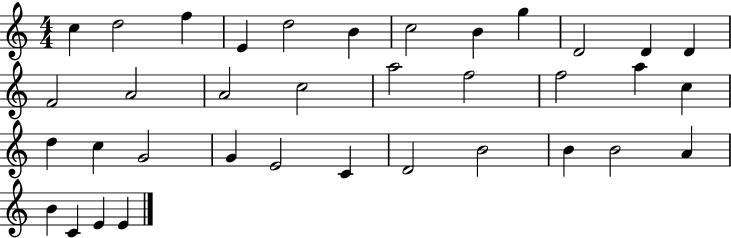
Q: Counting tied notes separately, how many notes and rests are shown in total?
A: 36